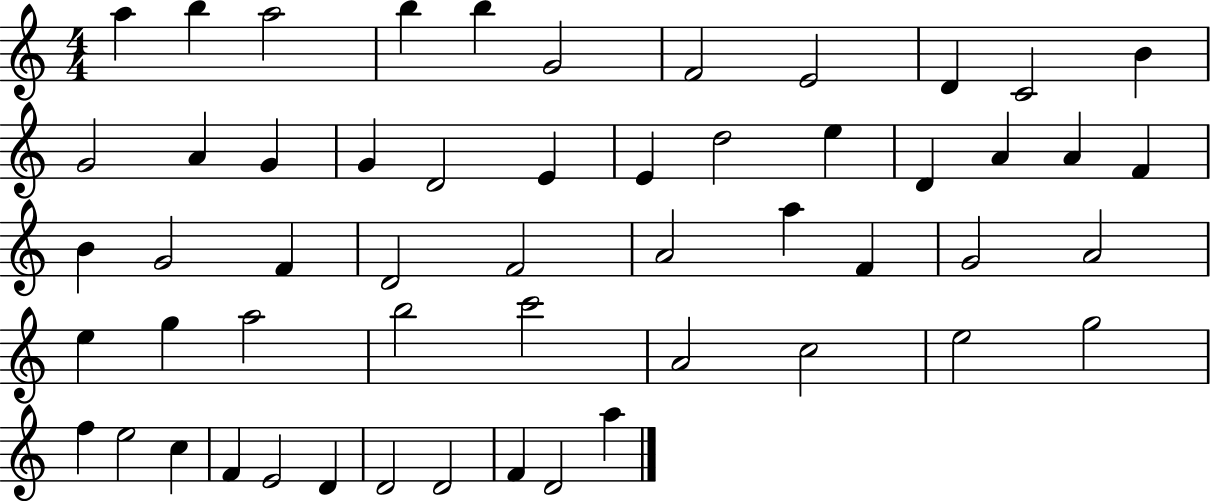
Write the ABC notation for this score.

X:1
T:
M:4/4
L:1/8
K:C
a2 b2 a4 | b2 b2 G4 | F4 E4 | D2 C4 B2 |
G4 A2 G2 | G2 D4 E2 | E2 d4 e2 | D2 A2 A2 F2 |
B2 G4 F2 | D4 F4 | A4 a2 F2 | G4 A4 |
e2 g2 a4 | b4 c'4 | A4 c4 | e4 g4 |
f2 e4 c2 | F2 E4 D2 | D4 D4 | F2 D4 a2 |]